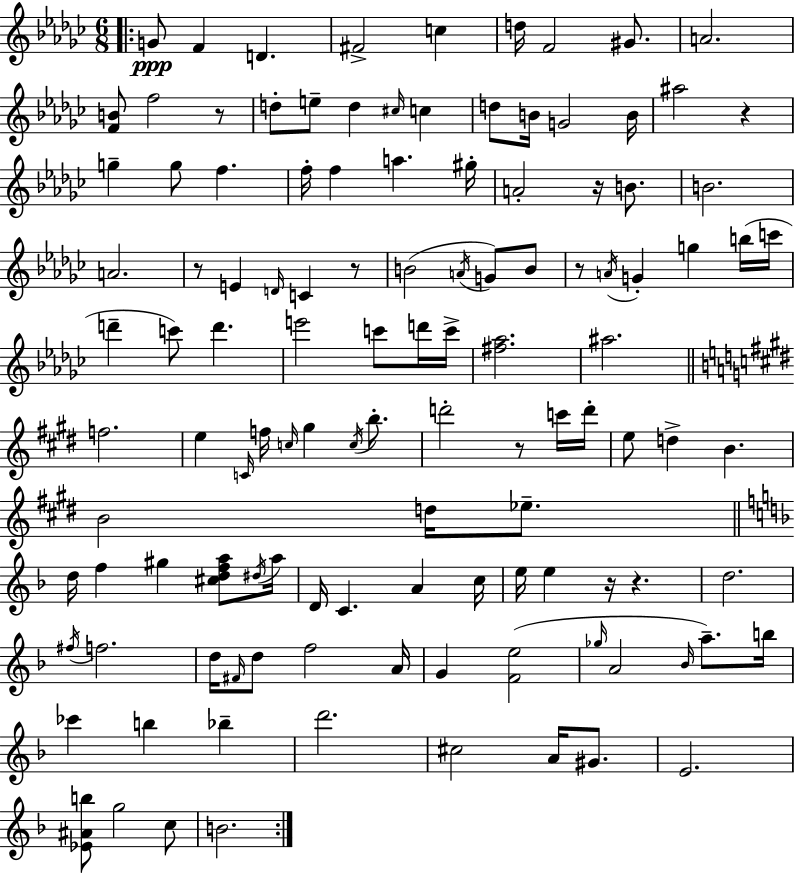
{
  \clef treble
  \numericTimeSignature
  \time 6/8
  \key ees \minor
  \repeat volta 2 { \bar ".|:" g'8\ppp f'4 d'4. | fis'2-> c''4 | d''16 f'2 gis'8. | a'2. | \break <f' b'>8 f''2 r8 | d''8-. e''8-- d''4 \grace { cis''16 } c''4 | d''8 b'16 g'2 b'16 | ais''2 r4 | \break g''4-- g''8 f''4. | f''16-. f''4 a''4. gis''16-. | a'2-. r16 b'8. | b'2. | \break a'2. | r8 e'4 \grace { d'16 } c'4 r8 | b'2( \acciaccatura { a'16 } g'8) b'8 | r8 \acciaccatura { a'16 } g'4-. g''4 b''16( c'''16 | \break d'''4-- c'''8) d'''4. | e'''2 c'''8 d'''16 c'''16-> | <fis'' aes''>2. | ais''2. | \break \bar "||" \break \key e \major f''2. | e''4 \grace { c'16 } f''16 \grace { c''16 } gis''4 \acciaccatura { c''16 } b''8.-. | d'''2-. r8 c'''16 d'''16-. | e''8 d''4-> b'4. | \break b'2 d''16 ees''8.-- | \bar "||" \break \key d \minor d''16 f''4 gis''4 <cis'' d'' f'' a''>8 \acciaccatura { dis''16 } a''16 | d'16 c'4. a'4 c''16 | e''16 e''4 r16 r4. | d''2. | \break \acciaccatura { fis''16 } f''2. | d''16 \grace { fis'16 } d''8 f''2 a'16 | g'4 <f' e''>2( | \grace { ges''16 } a'2 \grace { bes'16 } a''8.--) b''16 | \break ces'''4 b''4 bes''4-- | d'''2. | cis''2 a'16 gis'8. | e'2. | \break <ees' ais' b''>8 g''2 c''8 | b'2. | }
}